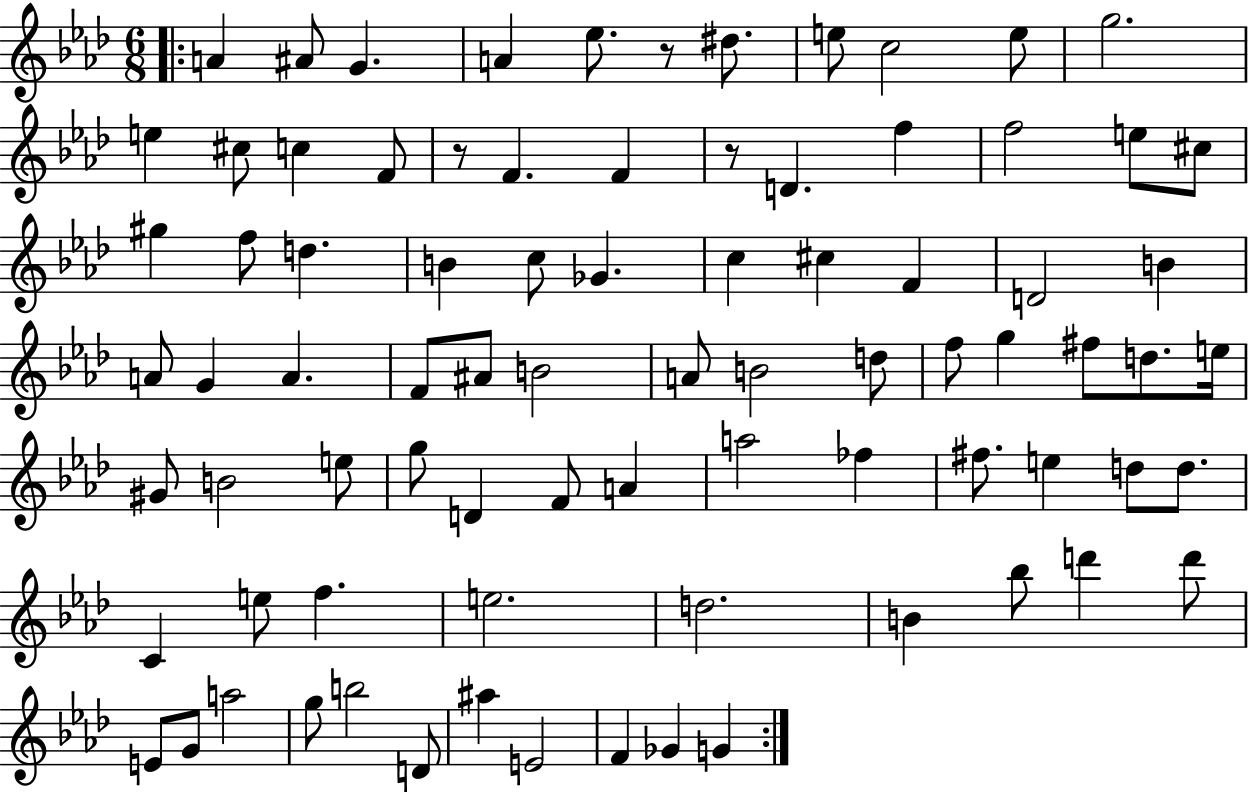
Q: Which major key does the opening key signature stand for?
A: Ab major